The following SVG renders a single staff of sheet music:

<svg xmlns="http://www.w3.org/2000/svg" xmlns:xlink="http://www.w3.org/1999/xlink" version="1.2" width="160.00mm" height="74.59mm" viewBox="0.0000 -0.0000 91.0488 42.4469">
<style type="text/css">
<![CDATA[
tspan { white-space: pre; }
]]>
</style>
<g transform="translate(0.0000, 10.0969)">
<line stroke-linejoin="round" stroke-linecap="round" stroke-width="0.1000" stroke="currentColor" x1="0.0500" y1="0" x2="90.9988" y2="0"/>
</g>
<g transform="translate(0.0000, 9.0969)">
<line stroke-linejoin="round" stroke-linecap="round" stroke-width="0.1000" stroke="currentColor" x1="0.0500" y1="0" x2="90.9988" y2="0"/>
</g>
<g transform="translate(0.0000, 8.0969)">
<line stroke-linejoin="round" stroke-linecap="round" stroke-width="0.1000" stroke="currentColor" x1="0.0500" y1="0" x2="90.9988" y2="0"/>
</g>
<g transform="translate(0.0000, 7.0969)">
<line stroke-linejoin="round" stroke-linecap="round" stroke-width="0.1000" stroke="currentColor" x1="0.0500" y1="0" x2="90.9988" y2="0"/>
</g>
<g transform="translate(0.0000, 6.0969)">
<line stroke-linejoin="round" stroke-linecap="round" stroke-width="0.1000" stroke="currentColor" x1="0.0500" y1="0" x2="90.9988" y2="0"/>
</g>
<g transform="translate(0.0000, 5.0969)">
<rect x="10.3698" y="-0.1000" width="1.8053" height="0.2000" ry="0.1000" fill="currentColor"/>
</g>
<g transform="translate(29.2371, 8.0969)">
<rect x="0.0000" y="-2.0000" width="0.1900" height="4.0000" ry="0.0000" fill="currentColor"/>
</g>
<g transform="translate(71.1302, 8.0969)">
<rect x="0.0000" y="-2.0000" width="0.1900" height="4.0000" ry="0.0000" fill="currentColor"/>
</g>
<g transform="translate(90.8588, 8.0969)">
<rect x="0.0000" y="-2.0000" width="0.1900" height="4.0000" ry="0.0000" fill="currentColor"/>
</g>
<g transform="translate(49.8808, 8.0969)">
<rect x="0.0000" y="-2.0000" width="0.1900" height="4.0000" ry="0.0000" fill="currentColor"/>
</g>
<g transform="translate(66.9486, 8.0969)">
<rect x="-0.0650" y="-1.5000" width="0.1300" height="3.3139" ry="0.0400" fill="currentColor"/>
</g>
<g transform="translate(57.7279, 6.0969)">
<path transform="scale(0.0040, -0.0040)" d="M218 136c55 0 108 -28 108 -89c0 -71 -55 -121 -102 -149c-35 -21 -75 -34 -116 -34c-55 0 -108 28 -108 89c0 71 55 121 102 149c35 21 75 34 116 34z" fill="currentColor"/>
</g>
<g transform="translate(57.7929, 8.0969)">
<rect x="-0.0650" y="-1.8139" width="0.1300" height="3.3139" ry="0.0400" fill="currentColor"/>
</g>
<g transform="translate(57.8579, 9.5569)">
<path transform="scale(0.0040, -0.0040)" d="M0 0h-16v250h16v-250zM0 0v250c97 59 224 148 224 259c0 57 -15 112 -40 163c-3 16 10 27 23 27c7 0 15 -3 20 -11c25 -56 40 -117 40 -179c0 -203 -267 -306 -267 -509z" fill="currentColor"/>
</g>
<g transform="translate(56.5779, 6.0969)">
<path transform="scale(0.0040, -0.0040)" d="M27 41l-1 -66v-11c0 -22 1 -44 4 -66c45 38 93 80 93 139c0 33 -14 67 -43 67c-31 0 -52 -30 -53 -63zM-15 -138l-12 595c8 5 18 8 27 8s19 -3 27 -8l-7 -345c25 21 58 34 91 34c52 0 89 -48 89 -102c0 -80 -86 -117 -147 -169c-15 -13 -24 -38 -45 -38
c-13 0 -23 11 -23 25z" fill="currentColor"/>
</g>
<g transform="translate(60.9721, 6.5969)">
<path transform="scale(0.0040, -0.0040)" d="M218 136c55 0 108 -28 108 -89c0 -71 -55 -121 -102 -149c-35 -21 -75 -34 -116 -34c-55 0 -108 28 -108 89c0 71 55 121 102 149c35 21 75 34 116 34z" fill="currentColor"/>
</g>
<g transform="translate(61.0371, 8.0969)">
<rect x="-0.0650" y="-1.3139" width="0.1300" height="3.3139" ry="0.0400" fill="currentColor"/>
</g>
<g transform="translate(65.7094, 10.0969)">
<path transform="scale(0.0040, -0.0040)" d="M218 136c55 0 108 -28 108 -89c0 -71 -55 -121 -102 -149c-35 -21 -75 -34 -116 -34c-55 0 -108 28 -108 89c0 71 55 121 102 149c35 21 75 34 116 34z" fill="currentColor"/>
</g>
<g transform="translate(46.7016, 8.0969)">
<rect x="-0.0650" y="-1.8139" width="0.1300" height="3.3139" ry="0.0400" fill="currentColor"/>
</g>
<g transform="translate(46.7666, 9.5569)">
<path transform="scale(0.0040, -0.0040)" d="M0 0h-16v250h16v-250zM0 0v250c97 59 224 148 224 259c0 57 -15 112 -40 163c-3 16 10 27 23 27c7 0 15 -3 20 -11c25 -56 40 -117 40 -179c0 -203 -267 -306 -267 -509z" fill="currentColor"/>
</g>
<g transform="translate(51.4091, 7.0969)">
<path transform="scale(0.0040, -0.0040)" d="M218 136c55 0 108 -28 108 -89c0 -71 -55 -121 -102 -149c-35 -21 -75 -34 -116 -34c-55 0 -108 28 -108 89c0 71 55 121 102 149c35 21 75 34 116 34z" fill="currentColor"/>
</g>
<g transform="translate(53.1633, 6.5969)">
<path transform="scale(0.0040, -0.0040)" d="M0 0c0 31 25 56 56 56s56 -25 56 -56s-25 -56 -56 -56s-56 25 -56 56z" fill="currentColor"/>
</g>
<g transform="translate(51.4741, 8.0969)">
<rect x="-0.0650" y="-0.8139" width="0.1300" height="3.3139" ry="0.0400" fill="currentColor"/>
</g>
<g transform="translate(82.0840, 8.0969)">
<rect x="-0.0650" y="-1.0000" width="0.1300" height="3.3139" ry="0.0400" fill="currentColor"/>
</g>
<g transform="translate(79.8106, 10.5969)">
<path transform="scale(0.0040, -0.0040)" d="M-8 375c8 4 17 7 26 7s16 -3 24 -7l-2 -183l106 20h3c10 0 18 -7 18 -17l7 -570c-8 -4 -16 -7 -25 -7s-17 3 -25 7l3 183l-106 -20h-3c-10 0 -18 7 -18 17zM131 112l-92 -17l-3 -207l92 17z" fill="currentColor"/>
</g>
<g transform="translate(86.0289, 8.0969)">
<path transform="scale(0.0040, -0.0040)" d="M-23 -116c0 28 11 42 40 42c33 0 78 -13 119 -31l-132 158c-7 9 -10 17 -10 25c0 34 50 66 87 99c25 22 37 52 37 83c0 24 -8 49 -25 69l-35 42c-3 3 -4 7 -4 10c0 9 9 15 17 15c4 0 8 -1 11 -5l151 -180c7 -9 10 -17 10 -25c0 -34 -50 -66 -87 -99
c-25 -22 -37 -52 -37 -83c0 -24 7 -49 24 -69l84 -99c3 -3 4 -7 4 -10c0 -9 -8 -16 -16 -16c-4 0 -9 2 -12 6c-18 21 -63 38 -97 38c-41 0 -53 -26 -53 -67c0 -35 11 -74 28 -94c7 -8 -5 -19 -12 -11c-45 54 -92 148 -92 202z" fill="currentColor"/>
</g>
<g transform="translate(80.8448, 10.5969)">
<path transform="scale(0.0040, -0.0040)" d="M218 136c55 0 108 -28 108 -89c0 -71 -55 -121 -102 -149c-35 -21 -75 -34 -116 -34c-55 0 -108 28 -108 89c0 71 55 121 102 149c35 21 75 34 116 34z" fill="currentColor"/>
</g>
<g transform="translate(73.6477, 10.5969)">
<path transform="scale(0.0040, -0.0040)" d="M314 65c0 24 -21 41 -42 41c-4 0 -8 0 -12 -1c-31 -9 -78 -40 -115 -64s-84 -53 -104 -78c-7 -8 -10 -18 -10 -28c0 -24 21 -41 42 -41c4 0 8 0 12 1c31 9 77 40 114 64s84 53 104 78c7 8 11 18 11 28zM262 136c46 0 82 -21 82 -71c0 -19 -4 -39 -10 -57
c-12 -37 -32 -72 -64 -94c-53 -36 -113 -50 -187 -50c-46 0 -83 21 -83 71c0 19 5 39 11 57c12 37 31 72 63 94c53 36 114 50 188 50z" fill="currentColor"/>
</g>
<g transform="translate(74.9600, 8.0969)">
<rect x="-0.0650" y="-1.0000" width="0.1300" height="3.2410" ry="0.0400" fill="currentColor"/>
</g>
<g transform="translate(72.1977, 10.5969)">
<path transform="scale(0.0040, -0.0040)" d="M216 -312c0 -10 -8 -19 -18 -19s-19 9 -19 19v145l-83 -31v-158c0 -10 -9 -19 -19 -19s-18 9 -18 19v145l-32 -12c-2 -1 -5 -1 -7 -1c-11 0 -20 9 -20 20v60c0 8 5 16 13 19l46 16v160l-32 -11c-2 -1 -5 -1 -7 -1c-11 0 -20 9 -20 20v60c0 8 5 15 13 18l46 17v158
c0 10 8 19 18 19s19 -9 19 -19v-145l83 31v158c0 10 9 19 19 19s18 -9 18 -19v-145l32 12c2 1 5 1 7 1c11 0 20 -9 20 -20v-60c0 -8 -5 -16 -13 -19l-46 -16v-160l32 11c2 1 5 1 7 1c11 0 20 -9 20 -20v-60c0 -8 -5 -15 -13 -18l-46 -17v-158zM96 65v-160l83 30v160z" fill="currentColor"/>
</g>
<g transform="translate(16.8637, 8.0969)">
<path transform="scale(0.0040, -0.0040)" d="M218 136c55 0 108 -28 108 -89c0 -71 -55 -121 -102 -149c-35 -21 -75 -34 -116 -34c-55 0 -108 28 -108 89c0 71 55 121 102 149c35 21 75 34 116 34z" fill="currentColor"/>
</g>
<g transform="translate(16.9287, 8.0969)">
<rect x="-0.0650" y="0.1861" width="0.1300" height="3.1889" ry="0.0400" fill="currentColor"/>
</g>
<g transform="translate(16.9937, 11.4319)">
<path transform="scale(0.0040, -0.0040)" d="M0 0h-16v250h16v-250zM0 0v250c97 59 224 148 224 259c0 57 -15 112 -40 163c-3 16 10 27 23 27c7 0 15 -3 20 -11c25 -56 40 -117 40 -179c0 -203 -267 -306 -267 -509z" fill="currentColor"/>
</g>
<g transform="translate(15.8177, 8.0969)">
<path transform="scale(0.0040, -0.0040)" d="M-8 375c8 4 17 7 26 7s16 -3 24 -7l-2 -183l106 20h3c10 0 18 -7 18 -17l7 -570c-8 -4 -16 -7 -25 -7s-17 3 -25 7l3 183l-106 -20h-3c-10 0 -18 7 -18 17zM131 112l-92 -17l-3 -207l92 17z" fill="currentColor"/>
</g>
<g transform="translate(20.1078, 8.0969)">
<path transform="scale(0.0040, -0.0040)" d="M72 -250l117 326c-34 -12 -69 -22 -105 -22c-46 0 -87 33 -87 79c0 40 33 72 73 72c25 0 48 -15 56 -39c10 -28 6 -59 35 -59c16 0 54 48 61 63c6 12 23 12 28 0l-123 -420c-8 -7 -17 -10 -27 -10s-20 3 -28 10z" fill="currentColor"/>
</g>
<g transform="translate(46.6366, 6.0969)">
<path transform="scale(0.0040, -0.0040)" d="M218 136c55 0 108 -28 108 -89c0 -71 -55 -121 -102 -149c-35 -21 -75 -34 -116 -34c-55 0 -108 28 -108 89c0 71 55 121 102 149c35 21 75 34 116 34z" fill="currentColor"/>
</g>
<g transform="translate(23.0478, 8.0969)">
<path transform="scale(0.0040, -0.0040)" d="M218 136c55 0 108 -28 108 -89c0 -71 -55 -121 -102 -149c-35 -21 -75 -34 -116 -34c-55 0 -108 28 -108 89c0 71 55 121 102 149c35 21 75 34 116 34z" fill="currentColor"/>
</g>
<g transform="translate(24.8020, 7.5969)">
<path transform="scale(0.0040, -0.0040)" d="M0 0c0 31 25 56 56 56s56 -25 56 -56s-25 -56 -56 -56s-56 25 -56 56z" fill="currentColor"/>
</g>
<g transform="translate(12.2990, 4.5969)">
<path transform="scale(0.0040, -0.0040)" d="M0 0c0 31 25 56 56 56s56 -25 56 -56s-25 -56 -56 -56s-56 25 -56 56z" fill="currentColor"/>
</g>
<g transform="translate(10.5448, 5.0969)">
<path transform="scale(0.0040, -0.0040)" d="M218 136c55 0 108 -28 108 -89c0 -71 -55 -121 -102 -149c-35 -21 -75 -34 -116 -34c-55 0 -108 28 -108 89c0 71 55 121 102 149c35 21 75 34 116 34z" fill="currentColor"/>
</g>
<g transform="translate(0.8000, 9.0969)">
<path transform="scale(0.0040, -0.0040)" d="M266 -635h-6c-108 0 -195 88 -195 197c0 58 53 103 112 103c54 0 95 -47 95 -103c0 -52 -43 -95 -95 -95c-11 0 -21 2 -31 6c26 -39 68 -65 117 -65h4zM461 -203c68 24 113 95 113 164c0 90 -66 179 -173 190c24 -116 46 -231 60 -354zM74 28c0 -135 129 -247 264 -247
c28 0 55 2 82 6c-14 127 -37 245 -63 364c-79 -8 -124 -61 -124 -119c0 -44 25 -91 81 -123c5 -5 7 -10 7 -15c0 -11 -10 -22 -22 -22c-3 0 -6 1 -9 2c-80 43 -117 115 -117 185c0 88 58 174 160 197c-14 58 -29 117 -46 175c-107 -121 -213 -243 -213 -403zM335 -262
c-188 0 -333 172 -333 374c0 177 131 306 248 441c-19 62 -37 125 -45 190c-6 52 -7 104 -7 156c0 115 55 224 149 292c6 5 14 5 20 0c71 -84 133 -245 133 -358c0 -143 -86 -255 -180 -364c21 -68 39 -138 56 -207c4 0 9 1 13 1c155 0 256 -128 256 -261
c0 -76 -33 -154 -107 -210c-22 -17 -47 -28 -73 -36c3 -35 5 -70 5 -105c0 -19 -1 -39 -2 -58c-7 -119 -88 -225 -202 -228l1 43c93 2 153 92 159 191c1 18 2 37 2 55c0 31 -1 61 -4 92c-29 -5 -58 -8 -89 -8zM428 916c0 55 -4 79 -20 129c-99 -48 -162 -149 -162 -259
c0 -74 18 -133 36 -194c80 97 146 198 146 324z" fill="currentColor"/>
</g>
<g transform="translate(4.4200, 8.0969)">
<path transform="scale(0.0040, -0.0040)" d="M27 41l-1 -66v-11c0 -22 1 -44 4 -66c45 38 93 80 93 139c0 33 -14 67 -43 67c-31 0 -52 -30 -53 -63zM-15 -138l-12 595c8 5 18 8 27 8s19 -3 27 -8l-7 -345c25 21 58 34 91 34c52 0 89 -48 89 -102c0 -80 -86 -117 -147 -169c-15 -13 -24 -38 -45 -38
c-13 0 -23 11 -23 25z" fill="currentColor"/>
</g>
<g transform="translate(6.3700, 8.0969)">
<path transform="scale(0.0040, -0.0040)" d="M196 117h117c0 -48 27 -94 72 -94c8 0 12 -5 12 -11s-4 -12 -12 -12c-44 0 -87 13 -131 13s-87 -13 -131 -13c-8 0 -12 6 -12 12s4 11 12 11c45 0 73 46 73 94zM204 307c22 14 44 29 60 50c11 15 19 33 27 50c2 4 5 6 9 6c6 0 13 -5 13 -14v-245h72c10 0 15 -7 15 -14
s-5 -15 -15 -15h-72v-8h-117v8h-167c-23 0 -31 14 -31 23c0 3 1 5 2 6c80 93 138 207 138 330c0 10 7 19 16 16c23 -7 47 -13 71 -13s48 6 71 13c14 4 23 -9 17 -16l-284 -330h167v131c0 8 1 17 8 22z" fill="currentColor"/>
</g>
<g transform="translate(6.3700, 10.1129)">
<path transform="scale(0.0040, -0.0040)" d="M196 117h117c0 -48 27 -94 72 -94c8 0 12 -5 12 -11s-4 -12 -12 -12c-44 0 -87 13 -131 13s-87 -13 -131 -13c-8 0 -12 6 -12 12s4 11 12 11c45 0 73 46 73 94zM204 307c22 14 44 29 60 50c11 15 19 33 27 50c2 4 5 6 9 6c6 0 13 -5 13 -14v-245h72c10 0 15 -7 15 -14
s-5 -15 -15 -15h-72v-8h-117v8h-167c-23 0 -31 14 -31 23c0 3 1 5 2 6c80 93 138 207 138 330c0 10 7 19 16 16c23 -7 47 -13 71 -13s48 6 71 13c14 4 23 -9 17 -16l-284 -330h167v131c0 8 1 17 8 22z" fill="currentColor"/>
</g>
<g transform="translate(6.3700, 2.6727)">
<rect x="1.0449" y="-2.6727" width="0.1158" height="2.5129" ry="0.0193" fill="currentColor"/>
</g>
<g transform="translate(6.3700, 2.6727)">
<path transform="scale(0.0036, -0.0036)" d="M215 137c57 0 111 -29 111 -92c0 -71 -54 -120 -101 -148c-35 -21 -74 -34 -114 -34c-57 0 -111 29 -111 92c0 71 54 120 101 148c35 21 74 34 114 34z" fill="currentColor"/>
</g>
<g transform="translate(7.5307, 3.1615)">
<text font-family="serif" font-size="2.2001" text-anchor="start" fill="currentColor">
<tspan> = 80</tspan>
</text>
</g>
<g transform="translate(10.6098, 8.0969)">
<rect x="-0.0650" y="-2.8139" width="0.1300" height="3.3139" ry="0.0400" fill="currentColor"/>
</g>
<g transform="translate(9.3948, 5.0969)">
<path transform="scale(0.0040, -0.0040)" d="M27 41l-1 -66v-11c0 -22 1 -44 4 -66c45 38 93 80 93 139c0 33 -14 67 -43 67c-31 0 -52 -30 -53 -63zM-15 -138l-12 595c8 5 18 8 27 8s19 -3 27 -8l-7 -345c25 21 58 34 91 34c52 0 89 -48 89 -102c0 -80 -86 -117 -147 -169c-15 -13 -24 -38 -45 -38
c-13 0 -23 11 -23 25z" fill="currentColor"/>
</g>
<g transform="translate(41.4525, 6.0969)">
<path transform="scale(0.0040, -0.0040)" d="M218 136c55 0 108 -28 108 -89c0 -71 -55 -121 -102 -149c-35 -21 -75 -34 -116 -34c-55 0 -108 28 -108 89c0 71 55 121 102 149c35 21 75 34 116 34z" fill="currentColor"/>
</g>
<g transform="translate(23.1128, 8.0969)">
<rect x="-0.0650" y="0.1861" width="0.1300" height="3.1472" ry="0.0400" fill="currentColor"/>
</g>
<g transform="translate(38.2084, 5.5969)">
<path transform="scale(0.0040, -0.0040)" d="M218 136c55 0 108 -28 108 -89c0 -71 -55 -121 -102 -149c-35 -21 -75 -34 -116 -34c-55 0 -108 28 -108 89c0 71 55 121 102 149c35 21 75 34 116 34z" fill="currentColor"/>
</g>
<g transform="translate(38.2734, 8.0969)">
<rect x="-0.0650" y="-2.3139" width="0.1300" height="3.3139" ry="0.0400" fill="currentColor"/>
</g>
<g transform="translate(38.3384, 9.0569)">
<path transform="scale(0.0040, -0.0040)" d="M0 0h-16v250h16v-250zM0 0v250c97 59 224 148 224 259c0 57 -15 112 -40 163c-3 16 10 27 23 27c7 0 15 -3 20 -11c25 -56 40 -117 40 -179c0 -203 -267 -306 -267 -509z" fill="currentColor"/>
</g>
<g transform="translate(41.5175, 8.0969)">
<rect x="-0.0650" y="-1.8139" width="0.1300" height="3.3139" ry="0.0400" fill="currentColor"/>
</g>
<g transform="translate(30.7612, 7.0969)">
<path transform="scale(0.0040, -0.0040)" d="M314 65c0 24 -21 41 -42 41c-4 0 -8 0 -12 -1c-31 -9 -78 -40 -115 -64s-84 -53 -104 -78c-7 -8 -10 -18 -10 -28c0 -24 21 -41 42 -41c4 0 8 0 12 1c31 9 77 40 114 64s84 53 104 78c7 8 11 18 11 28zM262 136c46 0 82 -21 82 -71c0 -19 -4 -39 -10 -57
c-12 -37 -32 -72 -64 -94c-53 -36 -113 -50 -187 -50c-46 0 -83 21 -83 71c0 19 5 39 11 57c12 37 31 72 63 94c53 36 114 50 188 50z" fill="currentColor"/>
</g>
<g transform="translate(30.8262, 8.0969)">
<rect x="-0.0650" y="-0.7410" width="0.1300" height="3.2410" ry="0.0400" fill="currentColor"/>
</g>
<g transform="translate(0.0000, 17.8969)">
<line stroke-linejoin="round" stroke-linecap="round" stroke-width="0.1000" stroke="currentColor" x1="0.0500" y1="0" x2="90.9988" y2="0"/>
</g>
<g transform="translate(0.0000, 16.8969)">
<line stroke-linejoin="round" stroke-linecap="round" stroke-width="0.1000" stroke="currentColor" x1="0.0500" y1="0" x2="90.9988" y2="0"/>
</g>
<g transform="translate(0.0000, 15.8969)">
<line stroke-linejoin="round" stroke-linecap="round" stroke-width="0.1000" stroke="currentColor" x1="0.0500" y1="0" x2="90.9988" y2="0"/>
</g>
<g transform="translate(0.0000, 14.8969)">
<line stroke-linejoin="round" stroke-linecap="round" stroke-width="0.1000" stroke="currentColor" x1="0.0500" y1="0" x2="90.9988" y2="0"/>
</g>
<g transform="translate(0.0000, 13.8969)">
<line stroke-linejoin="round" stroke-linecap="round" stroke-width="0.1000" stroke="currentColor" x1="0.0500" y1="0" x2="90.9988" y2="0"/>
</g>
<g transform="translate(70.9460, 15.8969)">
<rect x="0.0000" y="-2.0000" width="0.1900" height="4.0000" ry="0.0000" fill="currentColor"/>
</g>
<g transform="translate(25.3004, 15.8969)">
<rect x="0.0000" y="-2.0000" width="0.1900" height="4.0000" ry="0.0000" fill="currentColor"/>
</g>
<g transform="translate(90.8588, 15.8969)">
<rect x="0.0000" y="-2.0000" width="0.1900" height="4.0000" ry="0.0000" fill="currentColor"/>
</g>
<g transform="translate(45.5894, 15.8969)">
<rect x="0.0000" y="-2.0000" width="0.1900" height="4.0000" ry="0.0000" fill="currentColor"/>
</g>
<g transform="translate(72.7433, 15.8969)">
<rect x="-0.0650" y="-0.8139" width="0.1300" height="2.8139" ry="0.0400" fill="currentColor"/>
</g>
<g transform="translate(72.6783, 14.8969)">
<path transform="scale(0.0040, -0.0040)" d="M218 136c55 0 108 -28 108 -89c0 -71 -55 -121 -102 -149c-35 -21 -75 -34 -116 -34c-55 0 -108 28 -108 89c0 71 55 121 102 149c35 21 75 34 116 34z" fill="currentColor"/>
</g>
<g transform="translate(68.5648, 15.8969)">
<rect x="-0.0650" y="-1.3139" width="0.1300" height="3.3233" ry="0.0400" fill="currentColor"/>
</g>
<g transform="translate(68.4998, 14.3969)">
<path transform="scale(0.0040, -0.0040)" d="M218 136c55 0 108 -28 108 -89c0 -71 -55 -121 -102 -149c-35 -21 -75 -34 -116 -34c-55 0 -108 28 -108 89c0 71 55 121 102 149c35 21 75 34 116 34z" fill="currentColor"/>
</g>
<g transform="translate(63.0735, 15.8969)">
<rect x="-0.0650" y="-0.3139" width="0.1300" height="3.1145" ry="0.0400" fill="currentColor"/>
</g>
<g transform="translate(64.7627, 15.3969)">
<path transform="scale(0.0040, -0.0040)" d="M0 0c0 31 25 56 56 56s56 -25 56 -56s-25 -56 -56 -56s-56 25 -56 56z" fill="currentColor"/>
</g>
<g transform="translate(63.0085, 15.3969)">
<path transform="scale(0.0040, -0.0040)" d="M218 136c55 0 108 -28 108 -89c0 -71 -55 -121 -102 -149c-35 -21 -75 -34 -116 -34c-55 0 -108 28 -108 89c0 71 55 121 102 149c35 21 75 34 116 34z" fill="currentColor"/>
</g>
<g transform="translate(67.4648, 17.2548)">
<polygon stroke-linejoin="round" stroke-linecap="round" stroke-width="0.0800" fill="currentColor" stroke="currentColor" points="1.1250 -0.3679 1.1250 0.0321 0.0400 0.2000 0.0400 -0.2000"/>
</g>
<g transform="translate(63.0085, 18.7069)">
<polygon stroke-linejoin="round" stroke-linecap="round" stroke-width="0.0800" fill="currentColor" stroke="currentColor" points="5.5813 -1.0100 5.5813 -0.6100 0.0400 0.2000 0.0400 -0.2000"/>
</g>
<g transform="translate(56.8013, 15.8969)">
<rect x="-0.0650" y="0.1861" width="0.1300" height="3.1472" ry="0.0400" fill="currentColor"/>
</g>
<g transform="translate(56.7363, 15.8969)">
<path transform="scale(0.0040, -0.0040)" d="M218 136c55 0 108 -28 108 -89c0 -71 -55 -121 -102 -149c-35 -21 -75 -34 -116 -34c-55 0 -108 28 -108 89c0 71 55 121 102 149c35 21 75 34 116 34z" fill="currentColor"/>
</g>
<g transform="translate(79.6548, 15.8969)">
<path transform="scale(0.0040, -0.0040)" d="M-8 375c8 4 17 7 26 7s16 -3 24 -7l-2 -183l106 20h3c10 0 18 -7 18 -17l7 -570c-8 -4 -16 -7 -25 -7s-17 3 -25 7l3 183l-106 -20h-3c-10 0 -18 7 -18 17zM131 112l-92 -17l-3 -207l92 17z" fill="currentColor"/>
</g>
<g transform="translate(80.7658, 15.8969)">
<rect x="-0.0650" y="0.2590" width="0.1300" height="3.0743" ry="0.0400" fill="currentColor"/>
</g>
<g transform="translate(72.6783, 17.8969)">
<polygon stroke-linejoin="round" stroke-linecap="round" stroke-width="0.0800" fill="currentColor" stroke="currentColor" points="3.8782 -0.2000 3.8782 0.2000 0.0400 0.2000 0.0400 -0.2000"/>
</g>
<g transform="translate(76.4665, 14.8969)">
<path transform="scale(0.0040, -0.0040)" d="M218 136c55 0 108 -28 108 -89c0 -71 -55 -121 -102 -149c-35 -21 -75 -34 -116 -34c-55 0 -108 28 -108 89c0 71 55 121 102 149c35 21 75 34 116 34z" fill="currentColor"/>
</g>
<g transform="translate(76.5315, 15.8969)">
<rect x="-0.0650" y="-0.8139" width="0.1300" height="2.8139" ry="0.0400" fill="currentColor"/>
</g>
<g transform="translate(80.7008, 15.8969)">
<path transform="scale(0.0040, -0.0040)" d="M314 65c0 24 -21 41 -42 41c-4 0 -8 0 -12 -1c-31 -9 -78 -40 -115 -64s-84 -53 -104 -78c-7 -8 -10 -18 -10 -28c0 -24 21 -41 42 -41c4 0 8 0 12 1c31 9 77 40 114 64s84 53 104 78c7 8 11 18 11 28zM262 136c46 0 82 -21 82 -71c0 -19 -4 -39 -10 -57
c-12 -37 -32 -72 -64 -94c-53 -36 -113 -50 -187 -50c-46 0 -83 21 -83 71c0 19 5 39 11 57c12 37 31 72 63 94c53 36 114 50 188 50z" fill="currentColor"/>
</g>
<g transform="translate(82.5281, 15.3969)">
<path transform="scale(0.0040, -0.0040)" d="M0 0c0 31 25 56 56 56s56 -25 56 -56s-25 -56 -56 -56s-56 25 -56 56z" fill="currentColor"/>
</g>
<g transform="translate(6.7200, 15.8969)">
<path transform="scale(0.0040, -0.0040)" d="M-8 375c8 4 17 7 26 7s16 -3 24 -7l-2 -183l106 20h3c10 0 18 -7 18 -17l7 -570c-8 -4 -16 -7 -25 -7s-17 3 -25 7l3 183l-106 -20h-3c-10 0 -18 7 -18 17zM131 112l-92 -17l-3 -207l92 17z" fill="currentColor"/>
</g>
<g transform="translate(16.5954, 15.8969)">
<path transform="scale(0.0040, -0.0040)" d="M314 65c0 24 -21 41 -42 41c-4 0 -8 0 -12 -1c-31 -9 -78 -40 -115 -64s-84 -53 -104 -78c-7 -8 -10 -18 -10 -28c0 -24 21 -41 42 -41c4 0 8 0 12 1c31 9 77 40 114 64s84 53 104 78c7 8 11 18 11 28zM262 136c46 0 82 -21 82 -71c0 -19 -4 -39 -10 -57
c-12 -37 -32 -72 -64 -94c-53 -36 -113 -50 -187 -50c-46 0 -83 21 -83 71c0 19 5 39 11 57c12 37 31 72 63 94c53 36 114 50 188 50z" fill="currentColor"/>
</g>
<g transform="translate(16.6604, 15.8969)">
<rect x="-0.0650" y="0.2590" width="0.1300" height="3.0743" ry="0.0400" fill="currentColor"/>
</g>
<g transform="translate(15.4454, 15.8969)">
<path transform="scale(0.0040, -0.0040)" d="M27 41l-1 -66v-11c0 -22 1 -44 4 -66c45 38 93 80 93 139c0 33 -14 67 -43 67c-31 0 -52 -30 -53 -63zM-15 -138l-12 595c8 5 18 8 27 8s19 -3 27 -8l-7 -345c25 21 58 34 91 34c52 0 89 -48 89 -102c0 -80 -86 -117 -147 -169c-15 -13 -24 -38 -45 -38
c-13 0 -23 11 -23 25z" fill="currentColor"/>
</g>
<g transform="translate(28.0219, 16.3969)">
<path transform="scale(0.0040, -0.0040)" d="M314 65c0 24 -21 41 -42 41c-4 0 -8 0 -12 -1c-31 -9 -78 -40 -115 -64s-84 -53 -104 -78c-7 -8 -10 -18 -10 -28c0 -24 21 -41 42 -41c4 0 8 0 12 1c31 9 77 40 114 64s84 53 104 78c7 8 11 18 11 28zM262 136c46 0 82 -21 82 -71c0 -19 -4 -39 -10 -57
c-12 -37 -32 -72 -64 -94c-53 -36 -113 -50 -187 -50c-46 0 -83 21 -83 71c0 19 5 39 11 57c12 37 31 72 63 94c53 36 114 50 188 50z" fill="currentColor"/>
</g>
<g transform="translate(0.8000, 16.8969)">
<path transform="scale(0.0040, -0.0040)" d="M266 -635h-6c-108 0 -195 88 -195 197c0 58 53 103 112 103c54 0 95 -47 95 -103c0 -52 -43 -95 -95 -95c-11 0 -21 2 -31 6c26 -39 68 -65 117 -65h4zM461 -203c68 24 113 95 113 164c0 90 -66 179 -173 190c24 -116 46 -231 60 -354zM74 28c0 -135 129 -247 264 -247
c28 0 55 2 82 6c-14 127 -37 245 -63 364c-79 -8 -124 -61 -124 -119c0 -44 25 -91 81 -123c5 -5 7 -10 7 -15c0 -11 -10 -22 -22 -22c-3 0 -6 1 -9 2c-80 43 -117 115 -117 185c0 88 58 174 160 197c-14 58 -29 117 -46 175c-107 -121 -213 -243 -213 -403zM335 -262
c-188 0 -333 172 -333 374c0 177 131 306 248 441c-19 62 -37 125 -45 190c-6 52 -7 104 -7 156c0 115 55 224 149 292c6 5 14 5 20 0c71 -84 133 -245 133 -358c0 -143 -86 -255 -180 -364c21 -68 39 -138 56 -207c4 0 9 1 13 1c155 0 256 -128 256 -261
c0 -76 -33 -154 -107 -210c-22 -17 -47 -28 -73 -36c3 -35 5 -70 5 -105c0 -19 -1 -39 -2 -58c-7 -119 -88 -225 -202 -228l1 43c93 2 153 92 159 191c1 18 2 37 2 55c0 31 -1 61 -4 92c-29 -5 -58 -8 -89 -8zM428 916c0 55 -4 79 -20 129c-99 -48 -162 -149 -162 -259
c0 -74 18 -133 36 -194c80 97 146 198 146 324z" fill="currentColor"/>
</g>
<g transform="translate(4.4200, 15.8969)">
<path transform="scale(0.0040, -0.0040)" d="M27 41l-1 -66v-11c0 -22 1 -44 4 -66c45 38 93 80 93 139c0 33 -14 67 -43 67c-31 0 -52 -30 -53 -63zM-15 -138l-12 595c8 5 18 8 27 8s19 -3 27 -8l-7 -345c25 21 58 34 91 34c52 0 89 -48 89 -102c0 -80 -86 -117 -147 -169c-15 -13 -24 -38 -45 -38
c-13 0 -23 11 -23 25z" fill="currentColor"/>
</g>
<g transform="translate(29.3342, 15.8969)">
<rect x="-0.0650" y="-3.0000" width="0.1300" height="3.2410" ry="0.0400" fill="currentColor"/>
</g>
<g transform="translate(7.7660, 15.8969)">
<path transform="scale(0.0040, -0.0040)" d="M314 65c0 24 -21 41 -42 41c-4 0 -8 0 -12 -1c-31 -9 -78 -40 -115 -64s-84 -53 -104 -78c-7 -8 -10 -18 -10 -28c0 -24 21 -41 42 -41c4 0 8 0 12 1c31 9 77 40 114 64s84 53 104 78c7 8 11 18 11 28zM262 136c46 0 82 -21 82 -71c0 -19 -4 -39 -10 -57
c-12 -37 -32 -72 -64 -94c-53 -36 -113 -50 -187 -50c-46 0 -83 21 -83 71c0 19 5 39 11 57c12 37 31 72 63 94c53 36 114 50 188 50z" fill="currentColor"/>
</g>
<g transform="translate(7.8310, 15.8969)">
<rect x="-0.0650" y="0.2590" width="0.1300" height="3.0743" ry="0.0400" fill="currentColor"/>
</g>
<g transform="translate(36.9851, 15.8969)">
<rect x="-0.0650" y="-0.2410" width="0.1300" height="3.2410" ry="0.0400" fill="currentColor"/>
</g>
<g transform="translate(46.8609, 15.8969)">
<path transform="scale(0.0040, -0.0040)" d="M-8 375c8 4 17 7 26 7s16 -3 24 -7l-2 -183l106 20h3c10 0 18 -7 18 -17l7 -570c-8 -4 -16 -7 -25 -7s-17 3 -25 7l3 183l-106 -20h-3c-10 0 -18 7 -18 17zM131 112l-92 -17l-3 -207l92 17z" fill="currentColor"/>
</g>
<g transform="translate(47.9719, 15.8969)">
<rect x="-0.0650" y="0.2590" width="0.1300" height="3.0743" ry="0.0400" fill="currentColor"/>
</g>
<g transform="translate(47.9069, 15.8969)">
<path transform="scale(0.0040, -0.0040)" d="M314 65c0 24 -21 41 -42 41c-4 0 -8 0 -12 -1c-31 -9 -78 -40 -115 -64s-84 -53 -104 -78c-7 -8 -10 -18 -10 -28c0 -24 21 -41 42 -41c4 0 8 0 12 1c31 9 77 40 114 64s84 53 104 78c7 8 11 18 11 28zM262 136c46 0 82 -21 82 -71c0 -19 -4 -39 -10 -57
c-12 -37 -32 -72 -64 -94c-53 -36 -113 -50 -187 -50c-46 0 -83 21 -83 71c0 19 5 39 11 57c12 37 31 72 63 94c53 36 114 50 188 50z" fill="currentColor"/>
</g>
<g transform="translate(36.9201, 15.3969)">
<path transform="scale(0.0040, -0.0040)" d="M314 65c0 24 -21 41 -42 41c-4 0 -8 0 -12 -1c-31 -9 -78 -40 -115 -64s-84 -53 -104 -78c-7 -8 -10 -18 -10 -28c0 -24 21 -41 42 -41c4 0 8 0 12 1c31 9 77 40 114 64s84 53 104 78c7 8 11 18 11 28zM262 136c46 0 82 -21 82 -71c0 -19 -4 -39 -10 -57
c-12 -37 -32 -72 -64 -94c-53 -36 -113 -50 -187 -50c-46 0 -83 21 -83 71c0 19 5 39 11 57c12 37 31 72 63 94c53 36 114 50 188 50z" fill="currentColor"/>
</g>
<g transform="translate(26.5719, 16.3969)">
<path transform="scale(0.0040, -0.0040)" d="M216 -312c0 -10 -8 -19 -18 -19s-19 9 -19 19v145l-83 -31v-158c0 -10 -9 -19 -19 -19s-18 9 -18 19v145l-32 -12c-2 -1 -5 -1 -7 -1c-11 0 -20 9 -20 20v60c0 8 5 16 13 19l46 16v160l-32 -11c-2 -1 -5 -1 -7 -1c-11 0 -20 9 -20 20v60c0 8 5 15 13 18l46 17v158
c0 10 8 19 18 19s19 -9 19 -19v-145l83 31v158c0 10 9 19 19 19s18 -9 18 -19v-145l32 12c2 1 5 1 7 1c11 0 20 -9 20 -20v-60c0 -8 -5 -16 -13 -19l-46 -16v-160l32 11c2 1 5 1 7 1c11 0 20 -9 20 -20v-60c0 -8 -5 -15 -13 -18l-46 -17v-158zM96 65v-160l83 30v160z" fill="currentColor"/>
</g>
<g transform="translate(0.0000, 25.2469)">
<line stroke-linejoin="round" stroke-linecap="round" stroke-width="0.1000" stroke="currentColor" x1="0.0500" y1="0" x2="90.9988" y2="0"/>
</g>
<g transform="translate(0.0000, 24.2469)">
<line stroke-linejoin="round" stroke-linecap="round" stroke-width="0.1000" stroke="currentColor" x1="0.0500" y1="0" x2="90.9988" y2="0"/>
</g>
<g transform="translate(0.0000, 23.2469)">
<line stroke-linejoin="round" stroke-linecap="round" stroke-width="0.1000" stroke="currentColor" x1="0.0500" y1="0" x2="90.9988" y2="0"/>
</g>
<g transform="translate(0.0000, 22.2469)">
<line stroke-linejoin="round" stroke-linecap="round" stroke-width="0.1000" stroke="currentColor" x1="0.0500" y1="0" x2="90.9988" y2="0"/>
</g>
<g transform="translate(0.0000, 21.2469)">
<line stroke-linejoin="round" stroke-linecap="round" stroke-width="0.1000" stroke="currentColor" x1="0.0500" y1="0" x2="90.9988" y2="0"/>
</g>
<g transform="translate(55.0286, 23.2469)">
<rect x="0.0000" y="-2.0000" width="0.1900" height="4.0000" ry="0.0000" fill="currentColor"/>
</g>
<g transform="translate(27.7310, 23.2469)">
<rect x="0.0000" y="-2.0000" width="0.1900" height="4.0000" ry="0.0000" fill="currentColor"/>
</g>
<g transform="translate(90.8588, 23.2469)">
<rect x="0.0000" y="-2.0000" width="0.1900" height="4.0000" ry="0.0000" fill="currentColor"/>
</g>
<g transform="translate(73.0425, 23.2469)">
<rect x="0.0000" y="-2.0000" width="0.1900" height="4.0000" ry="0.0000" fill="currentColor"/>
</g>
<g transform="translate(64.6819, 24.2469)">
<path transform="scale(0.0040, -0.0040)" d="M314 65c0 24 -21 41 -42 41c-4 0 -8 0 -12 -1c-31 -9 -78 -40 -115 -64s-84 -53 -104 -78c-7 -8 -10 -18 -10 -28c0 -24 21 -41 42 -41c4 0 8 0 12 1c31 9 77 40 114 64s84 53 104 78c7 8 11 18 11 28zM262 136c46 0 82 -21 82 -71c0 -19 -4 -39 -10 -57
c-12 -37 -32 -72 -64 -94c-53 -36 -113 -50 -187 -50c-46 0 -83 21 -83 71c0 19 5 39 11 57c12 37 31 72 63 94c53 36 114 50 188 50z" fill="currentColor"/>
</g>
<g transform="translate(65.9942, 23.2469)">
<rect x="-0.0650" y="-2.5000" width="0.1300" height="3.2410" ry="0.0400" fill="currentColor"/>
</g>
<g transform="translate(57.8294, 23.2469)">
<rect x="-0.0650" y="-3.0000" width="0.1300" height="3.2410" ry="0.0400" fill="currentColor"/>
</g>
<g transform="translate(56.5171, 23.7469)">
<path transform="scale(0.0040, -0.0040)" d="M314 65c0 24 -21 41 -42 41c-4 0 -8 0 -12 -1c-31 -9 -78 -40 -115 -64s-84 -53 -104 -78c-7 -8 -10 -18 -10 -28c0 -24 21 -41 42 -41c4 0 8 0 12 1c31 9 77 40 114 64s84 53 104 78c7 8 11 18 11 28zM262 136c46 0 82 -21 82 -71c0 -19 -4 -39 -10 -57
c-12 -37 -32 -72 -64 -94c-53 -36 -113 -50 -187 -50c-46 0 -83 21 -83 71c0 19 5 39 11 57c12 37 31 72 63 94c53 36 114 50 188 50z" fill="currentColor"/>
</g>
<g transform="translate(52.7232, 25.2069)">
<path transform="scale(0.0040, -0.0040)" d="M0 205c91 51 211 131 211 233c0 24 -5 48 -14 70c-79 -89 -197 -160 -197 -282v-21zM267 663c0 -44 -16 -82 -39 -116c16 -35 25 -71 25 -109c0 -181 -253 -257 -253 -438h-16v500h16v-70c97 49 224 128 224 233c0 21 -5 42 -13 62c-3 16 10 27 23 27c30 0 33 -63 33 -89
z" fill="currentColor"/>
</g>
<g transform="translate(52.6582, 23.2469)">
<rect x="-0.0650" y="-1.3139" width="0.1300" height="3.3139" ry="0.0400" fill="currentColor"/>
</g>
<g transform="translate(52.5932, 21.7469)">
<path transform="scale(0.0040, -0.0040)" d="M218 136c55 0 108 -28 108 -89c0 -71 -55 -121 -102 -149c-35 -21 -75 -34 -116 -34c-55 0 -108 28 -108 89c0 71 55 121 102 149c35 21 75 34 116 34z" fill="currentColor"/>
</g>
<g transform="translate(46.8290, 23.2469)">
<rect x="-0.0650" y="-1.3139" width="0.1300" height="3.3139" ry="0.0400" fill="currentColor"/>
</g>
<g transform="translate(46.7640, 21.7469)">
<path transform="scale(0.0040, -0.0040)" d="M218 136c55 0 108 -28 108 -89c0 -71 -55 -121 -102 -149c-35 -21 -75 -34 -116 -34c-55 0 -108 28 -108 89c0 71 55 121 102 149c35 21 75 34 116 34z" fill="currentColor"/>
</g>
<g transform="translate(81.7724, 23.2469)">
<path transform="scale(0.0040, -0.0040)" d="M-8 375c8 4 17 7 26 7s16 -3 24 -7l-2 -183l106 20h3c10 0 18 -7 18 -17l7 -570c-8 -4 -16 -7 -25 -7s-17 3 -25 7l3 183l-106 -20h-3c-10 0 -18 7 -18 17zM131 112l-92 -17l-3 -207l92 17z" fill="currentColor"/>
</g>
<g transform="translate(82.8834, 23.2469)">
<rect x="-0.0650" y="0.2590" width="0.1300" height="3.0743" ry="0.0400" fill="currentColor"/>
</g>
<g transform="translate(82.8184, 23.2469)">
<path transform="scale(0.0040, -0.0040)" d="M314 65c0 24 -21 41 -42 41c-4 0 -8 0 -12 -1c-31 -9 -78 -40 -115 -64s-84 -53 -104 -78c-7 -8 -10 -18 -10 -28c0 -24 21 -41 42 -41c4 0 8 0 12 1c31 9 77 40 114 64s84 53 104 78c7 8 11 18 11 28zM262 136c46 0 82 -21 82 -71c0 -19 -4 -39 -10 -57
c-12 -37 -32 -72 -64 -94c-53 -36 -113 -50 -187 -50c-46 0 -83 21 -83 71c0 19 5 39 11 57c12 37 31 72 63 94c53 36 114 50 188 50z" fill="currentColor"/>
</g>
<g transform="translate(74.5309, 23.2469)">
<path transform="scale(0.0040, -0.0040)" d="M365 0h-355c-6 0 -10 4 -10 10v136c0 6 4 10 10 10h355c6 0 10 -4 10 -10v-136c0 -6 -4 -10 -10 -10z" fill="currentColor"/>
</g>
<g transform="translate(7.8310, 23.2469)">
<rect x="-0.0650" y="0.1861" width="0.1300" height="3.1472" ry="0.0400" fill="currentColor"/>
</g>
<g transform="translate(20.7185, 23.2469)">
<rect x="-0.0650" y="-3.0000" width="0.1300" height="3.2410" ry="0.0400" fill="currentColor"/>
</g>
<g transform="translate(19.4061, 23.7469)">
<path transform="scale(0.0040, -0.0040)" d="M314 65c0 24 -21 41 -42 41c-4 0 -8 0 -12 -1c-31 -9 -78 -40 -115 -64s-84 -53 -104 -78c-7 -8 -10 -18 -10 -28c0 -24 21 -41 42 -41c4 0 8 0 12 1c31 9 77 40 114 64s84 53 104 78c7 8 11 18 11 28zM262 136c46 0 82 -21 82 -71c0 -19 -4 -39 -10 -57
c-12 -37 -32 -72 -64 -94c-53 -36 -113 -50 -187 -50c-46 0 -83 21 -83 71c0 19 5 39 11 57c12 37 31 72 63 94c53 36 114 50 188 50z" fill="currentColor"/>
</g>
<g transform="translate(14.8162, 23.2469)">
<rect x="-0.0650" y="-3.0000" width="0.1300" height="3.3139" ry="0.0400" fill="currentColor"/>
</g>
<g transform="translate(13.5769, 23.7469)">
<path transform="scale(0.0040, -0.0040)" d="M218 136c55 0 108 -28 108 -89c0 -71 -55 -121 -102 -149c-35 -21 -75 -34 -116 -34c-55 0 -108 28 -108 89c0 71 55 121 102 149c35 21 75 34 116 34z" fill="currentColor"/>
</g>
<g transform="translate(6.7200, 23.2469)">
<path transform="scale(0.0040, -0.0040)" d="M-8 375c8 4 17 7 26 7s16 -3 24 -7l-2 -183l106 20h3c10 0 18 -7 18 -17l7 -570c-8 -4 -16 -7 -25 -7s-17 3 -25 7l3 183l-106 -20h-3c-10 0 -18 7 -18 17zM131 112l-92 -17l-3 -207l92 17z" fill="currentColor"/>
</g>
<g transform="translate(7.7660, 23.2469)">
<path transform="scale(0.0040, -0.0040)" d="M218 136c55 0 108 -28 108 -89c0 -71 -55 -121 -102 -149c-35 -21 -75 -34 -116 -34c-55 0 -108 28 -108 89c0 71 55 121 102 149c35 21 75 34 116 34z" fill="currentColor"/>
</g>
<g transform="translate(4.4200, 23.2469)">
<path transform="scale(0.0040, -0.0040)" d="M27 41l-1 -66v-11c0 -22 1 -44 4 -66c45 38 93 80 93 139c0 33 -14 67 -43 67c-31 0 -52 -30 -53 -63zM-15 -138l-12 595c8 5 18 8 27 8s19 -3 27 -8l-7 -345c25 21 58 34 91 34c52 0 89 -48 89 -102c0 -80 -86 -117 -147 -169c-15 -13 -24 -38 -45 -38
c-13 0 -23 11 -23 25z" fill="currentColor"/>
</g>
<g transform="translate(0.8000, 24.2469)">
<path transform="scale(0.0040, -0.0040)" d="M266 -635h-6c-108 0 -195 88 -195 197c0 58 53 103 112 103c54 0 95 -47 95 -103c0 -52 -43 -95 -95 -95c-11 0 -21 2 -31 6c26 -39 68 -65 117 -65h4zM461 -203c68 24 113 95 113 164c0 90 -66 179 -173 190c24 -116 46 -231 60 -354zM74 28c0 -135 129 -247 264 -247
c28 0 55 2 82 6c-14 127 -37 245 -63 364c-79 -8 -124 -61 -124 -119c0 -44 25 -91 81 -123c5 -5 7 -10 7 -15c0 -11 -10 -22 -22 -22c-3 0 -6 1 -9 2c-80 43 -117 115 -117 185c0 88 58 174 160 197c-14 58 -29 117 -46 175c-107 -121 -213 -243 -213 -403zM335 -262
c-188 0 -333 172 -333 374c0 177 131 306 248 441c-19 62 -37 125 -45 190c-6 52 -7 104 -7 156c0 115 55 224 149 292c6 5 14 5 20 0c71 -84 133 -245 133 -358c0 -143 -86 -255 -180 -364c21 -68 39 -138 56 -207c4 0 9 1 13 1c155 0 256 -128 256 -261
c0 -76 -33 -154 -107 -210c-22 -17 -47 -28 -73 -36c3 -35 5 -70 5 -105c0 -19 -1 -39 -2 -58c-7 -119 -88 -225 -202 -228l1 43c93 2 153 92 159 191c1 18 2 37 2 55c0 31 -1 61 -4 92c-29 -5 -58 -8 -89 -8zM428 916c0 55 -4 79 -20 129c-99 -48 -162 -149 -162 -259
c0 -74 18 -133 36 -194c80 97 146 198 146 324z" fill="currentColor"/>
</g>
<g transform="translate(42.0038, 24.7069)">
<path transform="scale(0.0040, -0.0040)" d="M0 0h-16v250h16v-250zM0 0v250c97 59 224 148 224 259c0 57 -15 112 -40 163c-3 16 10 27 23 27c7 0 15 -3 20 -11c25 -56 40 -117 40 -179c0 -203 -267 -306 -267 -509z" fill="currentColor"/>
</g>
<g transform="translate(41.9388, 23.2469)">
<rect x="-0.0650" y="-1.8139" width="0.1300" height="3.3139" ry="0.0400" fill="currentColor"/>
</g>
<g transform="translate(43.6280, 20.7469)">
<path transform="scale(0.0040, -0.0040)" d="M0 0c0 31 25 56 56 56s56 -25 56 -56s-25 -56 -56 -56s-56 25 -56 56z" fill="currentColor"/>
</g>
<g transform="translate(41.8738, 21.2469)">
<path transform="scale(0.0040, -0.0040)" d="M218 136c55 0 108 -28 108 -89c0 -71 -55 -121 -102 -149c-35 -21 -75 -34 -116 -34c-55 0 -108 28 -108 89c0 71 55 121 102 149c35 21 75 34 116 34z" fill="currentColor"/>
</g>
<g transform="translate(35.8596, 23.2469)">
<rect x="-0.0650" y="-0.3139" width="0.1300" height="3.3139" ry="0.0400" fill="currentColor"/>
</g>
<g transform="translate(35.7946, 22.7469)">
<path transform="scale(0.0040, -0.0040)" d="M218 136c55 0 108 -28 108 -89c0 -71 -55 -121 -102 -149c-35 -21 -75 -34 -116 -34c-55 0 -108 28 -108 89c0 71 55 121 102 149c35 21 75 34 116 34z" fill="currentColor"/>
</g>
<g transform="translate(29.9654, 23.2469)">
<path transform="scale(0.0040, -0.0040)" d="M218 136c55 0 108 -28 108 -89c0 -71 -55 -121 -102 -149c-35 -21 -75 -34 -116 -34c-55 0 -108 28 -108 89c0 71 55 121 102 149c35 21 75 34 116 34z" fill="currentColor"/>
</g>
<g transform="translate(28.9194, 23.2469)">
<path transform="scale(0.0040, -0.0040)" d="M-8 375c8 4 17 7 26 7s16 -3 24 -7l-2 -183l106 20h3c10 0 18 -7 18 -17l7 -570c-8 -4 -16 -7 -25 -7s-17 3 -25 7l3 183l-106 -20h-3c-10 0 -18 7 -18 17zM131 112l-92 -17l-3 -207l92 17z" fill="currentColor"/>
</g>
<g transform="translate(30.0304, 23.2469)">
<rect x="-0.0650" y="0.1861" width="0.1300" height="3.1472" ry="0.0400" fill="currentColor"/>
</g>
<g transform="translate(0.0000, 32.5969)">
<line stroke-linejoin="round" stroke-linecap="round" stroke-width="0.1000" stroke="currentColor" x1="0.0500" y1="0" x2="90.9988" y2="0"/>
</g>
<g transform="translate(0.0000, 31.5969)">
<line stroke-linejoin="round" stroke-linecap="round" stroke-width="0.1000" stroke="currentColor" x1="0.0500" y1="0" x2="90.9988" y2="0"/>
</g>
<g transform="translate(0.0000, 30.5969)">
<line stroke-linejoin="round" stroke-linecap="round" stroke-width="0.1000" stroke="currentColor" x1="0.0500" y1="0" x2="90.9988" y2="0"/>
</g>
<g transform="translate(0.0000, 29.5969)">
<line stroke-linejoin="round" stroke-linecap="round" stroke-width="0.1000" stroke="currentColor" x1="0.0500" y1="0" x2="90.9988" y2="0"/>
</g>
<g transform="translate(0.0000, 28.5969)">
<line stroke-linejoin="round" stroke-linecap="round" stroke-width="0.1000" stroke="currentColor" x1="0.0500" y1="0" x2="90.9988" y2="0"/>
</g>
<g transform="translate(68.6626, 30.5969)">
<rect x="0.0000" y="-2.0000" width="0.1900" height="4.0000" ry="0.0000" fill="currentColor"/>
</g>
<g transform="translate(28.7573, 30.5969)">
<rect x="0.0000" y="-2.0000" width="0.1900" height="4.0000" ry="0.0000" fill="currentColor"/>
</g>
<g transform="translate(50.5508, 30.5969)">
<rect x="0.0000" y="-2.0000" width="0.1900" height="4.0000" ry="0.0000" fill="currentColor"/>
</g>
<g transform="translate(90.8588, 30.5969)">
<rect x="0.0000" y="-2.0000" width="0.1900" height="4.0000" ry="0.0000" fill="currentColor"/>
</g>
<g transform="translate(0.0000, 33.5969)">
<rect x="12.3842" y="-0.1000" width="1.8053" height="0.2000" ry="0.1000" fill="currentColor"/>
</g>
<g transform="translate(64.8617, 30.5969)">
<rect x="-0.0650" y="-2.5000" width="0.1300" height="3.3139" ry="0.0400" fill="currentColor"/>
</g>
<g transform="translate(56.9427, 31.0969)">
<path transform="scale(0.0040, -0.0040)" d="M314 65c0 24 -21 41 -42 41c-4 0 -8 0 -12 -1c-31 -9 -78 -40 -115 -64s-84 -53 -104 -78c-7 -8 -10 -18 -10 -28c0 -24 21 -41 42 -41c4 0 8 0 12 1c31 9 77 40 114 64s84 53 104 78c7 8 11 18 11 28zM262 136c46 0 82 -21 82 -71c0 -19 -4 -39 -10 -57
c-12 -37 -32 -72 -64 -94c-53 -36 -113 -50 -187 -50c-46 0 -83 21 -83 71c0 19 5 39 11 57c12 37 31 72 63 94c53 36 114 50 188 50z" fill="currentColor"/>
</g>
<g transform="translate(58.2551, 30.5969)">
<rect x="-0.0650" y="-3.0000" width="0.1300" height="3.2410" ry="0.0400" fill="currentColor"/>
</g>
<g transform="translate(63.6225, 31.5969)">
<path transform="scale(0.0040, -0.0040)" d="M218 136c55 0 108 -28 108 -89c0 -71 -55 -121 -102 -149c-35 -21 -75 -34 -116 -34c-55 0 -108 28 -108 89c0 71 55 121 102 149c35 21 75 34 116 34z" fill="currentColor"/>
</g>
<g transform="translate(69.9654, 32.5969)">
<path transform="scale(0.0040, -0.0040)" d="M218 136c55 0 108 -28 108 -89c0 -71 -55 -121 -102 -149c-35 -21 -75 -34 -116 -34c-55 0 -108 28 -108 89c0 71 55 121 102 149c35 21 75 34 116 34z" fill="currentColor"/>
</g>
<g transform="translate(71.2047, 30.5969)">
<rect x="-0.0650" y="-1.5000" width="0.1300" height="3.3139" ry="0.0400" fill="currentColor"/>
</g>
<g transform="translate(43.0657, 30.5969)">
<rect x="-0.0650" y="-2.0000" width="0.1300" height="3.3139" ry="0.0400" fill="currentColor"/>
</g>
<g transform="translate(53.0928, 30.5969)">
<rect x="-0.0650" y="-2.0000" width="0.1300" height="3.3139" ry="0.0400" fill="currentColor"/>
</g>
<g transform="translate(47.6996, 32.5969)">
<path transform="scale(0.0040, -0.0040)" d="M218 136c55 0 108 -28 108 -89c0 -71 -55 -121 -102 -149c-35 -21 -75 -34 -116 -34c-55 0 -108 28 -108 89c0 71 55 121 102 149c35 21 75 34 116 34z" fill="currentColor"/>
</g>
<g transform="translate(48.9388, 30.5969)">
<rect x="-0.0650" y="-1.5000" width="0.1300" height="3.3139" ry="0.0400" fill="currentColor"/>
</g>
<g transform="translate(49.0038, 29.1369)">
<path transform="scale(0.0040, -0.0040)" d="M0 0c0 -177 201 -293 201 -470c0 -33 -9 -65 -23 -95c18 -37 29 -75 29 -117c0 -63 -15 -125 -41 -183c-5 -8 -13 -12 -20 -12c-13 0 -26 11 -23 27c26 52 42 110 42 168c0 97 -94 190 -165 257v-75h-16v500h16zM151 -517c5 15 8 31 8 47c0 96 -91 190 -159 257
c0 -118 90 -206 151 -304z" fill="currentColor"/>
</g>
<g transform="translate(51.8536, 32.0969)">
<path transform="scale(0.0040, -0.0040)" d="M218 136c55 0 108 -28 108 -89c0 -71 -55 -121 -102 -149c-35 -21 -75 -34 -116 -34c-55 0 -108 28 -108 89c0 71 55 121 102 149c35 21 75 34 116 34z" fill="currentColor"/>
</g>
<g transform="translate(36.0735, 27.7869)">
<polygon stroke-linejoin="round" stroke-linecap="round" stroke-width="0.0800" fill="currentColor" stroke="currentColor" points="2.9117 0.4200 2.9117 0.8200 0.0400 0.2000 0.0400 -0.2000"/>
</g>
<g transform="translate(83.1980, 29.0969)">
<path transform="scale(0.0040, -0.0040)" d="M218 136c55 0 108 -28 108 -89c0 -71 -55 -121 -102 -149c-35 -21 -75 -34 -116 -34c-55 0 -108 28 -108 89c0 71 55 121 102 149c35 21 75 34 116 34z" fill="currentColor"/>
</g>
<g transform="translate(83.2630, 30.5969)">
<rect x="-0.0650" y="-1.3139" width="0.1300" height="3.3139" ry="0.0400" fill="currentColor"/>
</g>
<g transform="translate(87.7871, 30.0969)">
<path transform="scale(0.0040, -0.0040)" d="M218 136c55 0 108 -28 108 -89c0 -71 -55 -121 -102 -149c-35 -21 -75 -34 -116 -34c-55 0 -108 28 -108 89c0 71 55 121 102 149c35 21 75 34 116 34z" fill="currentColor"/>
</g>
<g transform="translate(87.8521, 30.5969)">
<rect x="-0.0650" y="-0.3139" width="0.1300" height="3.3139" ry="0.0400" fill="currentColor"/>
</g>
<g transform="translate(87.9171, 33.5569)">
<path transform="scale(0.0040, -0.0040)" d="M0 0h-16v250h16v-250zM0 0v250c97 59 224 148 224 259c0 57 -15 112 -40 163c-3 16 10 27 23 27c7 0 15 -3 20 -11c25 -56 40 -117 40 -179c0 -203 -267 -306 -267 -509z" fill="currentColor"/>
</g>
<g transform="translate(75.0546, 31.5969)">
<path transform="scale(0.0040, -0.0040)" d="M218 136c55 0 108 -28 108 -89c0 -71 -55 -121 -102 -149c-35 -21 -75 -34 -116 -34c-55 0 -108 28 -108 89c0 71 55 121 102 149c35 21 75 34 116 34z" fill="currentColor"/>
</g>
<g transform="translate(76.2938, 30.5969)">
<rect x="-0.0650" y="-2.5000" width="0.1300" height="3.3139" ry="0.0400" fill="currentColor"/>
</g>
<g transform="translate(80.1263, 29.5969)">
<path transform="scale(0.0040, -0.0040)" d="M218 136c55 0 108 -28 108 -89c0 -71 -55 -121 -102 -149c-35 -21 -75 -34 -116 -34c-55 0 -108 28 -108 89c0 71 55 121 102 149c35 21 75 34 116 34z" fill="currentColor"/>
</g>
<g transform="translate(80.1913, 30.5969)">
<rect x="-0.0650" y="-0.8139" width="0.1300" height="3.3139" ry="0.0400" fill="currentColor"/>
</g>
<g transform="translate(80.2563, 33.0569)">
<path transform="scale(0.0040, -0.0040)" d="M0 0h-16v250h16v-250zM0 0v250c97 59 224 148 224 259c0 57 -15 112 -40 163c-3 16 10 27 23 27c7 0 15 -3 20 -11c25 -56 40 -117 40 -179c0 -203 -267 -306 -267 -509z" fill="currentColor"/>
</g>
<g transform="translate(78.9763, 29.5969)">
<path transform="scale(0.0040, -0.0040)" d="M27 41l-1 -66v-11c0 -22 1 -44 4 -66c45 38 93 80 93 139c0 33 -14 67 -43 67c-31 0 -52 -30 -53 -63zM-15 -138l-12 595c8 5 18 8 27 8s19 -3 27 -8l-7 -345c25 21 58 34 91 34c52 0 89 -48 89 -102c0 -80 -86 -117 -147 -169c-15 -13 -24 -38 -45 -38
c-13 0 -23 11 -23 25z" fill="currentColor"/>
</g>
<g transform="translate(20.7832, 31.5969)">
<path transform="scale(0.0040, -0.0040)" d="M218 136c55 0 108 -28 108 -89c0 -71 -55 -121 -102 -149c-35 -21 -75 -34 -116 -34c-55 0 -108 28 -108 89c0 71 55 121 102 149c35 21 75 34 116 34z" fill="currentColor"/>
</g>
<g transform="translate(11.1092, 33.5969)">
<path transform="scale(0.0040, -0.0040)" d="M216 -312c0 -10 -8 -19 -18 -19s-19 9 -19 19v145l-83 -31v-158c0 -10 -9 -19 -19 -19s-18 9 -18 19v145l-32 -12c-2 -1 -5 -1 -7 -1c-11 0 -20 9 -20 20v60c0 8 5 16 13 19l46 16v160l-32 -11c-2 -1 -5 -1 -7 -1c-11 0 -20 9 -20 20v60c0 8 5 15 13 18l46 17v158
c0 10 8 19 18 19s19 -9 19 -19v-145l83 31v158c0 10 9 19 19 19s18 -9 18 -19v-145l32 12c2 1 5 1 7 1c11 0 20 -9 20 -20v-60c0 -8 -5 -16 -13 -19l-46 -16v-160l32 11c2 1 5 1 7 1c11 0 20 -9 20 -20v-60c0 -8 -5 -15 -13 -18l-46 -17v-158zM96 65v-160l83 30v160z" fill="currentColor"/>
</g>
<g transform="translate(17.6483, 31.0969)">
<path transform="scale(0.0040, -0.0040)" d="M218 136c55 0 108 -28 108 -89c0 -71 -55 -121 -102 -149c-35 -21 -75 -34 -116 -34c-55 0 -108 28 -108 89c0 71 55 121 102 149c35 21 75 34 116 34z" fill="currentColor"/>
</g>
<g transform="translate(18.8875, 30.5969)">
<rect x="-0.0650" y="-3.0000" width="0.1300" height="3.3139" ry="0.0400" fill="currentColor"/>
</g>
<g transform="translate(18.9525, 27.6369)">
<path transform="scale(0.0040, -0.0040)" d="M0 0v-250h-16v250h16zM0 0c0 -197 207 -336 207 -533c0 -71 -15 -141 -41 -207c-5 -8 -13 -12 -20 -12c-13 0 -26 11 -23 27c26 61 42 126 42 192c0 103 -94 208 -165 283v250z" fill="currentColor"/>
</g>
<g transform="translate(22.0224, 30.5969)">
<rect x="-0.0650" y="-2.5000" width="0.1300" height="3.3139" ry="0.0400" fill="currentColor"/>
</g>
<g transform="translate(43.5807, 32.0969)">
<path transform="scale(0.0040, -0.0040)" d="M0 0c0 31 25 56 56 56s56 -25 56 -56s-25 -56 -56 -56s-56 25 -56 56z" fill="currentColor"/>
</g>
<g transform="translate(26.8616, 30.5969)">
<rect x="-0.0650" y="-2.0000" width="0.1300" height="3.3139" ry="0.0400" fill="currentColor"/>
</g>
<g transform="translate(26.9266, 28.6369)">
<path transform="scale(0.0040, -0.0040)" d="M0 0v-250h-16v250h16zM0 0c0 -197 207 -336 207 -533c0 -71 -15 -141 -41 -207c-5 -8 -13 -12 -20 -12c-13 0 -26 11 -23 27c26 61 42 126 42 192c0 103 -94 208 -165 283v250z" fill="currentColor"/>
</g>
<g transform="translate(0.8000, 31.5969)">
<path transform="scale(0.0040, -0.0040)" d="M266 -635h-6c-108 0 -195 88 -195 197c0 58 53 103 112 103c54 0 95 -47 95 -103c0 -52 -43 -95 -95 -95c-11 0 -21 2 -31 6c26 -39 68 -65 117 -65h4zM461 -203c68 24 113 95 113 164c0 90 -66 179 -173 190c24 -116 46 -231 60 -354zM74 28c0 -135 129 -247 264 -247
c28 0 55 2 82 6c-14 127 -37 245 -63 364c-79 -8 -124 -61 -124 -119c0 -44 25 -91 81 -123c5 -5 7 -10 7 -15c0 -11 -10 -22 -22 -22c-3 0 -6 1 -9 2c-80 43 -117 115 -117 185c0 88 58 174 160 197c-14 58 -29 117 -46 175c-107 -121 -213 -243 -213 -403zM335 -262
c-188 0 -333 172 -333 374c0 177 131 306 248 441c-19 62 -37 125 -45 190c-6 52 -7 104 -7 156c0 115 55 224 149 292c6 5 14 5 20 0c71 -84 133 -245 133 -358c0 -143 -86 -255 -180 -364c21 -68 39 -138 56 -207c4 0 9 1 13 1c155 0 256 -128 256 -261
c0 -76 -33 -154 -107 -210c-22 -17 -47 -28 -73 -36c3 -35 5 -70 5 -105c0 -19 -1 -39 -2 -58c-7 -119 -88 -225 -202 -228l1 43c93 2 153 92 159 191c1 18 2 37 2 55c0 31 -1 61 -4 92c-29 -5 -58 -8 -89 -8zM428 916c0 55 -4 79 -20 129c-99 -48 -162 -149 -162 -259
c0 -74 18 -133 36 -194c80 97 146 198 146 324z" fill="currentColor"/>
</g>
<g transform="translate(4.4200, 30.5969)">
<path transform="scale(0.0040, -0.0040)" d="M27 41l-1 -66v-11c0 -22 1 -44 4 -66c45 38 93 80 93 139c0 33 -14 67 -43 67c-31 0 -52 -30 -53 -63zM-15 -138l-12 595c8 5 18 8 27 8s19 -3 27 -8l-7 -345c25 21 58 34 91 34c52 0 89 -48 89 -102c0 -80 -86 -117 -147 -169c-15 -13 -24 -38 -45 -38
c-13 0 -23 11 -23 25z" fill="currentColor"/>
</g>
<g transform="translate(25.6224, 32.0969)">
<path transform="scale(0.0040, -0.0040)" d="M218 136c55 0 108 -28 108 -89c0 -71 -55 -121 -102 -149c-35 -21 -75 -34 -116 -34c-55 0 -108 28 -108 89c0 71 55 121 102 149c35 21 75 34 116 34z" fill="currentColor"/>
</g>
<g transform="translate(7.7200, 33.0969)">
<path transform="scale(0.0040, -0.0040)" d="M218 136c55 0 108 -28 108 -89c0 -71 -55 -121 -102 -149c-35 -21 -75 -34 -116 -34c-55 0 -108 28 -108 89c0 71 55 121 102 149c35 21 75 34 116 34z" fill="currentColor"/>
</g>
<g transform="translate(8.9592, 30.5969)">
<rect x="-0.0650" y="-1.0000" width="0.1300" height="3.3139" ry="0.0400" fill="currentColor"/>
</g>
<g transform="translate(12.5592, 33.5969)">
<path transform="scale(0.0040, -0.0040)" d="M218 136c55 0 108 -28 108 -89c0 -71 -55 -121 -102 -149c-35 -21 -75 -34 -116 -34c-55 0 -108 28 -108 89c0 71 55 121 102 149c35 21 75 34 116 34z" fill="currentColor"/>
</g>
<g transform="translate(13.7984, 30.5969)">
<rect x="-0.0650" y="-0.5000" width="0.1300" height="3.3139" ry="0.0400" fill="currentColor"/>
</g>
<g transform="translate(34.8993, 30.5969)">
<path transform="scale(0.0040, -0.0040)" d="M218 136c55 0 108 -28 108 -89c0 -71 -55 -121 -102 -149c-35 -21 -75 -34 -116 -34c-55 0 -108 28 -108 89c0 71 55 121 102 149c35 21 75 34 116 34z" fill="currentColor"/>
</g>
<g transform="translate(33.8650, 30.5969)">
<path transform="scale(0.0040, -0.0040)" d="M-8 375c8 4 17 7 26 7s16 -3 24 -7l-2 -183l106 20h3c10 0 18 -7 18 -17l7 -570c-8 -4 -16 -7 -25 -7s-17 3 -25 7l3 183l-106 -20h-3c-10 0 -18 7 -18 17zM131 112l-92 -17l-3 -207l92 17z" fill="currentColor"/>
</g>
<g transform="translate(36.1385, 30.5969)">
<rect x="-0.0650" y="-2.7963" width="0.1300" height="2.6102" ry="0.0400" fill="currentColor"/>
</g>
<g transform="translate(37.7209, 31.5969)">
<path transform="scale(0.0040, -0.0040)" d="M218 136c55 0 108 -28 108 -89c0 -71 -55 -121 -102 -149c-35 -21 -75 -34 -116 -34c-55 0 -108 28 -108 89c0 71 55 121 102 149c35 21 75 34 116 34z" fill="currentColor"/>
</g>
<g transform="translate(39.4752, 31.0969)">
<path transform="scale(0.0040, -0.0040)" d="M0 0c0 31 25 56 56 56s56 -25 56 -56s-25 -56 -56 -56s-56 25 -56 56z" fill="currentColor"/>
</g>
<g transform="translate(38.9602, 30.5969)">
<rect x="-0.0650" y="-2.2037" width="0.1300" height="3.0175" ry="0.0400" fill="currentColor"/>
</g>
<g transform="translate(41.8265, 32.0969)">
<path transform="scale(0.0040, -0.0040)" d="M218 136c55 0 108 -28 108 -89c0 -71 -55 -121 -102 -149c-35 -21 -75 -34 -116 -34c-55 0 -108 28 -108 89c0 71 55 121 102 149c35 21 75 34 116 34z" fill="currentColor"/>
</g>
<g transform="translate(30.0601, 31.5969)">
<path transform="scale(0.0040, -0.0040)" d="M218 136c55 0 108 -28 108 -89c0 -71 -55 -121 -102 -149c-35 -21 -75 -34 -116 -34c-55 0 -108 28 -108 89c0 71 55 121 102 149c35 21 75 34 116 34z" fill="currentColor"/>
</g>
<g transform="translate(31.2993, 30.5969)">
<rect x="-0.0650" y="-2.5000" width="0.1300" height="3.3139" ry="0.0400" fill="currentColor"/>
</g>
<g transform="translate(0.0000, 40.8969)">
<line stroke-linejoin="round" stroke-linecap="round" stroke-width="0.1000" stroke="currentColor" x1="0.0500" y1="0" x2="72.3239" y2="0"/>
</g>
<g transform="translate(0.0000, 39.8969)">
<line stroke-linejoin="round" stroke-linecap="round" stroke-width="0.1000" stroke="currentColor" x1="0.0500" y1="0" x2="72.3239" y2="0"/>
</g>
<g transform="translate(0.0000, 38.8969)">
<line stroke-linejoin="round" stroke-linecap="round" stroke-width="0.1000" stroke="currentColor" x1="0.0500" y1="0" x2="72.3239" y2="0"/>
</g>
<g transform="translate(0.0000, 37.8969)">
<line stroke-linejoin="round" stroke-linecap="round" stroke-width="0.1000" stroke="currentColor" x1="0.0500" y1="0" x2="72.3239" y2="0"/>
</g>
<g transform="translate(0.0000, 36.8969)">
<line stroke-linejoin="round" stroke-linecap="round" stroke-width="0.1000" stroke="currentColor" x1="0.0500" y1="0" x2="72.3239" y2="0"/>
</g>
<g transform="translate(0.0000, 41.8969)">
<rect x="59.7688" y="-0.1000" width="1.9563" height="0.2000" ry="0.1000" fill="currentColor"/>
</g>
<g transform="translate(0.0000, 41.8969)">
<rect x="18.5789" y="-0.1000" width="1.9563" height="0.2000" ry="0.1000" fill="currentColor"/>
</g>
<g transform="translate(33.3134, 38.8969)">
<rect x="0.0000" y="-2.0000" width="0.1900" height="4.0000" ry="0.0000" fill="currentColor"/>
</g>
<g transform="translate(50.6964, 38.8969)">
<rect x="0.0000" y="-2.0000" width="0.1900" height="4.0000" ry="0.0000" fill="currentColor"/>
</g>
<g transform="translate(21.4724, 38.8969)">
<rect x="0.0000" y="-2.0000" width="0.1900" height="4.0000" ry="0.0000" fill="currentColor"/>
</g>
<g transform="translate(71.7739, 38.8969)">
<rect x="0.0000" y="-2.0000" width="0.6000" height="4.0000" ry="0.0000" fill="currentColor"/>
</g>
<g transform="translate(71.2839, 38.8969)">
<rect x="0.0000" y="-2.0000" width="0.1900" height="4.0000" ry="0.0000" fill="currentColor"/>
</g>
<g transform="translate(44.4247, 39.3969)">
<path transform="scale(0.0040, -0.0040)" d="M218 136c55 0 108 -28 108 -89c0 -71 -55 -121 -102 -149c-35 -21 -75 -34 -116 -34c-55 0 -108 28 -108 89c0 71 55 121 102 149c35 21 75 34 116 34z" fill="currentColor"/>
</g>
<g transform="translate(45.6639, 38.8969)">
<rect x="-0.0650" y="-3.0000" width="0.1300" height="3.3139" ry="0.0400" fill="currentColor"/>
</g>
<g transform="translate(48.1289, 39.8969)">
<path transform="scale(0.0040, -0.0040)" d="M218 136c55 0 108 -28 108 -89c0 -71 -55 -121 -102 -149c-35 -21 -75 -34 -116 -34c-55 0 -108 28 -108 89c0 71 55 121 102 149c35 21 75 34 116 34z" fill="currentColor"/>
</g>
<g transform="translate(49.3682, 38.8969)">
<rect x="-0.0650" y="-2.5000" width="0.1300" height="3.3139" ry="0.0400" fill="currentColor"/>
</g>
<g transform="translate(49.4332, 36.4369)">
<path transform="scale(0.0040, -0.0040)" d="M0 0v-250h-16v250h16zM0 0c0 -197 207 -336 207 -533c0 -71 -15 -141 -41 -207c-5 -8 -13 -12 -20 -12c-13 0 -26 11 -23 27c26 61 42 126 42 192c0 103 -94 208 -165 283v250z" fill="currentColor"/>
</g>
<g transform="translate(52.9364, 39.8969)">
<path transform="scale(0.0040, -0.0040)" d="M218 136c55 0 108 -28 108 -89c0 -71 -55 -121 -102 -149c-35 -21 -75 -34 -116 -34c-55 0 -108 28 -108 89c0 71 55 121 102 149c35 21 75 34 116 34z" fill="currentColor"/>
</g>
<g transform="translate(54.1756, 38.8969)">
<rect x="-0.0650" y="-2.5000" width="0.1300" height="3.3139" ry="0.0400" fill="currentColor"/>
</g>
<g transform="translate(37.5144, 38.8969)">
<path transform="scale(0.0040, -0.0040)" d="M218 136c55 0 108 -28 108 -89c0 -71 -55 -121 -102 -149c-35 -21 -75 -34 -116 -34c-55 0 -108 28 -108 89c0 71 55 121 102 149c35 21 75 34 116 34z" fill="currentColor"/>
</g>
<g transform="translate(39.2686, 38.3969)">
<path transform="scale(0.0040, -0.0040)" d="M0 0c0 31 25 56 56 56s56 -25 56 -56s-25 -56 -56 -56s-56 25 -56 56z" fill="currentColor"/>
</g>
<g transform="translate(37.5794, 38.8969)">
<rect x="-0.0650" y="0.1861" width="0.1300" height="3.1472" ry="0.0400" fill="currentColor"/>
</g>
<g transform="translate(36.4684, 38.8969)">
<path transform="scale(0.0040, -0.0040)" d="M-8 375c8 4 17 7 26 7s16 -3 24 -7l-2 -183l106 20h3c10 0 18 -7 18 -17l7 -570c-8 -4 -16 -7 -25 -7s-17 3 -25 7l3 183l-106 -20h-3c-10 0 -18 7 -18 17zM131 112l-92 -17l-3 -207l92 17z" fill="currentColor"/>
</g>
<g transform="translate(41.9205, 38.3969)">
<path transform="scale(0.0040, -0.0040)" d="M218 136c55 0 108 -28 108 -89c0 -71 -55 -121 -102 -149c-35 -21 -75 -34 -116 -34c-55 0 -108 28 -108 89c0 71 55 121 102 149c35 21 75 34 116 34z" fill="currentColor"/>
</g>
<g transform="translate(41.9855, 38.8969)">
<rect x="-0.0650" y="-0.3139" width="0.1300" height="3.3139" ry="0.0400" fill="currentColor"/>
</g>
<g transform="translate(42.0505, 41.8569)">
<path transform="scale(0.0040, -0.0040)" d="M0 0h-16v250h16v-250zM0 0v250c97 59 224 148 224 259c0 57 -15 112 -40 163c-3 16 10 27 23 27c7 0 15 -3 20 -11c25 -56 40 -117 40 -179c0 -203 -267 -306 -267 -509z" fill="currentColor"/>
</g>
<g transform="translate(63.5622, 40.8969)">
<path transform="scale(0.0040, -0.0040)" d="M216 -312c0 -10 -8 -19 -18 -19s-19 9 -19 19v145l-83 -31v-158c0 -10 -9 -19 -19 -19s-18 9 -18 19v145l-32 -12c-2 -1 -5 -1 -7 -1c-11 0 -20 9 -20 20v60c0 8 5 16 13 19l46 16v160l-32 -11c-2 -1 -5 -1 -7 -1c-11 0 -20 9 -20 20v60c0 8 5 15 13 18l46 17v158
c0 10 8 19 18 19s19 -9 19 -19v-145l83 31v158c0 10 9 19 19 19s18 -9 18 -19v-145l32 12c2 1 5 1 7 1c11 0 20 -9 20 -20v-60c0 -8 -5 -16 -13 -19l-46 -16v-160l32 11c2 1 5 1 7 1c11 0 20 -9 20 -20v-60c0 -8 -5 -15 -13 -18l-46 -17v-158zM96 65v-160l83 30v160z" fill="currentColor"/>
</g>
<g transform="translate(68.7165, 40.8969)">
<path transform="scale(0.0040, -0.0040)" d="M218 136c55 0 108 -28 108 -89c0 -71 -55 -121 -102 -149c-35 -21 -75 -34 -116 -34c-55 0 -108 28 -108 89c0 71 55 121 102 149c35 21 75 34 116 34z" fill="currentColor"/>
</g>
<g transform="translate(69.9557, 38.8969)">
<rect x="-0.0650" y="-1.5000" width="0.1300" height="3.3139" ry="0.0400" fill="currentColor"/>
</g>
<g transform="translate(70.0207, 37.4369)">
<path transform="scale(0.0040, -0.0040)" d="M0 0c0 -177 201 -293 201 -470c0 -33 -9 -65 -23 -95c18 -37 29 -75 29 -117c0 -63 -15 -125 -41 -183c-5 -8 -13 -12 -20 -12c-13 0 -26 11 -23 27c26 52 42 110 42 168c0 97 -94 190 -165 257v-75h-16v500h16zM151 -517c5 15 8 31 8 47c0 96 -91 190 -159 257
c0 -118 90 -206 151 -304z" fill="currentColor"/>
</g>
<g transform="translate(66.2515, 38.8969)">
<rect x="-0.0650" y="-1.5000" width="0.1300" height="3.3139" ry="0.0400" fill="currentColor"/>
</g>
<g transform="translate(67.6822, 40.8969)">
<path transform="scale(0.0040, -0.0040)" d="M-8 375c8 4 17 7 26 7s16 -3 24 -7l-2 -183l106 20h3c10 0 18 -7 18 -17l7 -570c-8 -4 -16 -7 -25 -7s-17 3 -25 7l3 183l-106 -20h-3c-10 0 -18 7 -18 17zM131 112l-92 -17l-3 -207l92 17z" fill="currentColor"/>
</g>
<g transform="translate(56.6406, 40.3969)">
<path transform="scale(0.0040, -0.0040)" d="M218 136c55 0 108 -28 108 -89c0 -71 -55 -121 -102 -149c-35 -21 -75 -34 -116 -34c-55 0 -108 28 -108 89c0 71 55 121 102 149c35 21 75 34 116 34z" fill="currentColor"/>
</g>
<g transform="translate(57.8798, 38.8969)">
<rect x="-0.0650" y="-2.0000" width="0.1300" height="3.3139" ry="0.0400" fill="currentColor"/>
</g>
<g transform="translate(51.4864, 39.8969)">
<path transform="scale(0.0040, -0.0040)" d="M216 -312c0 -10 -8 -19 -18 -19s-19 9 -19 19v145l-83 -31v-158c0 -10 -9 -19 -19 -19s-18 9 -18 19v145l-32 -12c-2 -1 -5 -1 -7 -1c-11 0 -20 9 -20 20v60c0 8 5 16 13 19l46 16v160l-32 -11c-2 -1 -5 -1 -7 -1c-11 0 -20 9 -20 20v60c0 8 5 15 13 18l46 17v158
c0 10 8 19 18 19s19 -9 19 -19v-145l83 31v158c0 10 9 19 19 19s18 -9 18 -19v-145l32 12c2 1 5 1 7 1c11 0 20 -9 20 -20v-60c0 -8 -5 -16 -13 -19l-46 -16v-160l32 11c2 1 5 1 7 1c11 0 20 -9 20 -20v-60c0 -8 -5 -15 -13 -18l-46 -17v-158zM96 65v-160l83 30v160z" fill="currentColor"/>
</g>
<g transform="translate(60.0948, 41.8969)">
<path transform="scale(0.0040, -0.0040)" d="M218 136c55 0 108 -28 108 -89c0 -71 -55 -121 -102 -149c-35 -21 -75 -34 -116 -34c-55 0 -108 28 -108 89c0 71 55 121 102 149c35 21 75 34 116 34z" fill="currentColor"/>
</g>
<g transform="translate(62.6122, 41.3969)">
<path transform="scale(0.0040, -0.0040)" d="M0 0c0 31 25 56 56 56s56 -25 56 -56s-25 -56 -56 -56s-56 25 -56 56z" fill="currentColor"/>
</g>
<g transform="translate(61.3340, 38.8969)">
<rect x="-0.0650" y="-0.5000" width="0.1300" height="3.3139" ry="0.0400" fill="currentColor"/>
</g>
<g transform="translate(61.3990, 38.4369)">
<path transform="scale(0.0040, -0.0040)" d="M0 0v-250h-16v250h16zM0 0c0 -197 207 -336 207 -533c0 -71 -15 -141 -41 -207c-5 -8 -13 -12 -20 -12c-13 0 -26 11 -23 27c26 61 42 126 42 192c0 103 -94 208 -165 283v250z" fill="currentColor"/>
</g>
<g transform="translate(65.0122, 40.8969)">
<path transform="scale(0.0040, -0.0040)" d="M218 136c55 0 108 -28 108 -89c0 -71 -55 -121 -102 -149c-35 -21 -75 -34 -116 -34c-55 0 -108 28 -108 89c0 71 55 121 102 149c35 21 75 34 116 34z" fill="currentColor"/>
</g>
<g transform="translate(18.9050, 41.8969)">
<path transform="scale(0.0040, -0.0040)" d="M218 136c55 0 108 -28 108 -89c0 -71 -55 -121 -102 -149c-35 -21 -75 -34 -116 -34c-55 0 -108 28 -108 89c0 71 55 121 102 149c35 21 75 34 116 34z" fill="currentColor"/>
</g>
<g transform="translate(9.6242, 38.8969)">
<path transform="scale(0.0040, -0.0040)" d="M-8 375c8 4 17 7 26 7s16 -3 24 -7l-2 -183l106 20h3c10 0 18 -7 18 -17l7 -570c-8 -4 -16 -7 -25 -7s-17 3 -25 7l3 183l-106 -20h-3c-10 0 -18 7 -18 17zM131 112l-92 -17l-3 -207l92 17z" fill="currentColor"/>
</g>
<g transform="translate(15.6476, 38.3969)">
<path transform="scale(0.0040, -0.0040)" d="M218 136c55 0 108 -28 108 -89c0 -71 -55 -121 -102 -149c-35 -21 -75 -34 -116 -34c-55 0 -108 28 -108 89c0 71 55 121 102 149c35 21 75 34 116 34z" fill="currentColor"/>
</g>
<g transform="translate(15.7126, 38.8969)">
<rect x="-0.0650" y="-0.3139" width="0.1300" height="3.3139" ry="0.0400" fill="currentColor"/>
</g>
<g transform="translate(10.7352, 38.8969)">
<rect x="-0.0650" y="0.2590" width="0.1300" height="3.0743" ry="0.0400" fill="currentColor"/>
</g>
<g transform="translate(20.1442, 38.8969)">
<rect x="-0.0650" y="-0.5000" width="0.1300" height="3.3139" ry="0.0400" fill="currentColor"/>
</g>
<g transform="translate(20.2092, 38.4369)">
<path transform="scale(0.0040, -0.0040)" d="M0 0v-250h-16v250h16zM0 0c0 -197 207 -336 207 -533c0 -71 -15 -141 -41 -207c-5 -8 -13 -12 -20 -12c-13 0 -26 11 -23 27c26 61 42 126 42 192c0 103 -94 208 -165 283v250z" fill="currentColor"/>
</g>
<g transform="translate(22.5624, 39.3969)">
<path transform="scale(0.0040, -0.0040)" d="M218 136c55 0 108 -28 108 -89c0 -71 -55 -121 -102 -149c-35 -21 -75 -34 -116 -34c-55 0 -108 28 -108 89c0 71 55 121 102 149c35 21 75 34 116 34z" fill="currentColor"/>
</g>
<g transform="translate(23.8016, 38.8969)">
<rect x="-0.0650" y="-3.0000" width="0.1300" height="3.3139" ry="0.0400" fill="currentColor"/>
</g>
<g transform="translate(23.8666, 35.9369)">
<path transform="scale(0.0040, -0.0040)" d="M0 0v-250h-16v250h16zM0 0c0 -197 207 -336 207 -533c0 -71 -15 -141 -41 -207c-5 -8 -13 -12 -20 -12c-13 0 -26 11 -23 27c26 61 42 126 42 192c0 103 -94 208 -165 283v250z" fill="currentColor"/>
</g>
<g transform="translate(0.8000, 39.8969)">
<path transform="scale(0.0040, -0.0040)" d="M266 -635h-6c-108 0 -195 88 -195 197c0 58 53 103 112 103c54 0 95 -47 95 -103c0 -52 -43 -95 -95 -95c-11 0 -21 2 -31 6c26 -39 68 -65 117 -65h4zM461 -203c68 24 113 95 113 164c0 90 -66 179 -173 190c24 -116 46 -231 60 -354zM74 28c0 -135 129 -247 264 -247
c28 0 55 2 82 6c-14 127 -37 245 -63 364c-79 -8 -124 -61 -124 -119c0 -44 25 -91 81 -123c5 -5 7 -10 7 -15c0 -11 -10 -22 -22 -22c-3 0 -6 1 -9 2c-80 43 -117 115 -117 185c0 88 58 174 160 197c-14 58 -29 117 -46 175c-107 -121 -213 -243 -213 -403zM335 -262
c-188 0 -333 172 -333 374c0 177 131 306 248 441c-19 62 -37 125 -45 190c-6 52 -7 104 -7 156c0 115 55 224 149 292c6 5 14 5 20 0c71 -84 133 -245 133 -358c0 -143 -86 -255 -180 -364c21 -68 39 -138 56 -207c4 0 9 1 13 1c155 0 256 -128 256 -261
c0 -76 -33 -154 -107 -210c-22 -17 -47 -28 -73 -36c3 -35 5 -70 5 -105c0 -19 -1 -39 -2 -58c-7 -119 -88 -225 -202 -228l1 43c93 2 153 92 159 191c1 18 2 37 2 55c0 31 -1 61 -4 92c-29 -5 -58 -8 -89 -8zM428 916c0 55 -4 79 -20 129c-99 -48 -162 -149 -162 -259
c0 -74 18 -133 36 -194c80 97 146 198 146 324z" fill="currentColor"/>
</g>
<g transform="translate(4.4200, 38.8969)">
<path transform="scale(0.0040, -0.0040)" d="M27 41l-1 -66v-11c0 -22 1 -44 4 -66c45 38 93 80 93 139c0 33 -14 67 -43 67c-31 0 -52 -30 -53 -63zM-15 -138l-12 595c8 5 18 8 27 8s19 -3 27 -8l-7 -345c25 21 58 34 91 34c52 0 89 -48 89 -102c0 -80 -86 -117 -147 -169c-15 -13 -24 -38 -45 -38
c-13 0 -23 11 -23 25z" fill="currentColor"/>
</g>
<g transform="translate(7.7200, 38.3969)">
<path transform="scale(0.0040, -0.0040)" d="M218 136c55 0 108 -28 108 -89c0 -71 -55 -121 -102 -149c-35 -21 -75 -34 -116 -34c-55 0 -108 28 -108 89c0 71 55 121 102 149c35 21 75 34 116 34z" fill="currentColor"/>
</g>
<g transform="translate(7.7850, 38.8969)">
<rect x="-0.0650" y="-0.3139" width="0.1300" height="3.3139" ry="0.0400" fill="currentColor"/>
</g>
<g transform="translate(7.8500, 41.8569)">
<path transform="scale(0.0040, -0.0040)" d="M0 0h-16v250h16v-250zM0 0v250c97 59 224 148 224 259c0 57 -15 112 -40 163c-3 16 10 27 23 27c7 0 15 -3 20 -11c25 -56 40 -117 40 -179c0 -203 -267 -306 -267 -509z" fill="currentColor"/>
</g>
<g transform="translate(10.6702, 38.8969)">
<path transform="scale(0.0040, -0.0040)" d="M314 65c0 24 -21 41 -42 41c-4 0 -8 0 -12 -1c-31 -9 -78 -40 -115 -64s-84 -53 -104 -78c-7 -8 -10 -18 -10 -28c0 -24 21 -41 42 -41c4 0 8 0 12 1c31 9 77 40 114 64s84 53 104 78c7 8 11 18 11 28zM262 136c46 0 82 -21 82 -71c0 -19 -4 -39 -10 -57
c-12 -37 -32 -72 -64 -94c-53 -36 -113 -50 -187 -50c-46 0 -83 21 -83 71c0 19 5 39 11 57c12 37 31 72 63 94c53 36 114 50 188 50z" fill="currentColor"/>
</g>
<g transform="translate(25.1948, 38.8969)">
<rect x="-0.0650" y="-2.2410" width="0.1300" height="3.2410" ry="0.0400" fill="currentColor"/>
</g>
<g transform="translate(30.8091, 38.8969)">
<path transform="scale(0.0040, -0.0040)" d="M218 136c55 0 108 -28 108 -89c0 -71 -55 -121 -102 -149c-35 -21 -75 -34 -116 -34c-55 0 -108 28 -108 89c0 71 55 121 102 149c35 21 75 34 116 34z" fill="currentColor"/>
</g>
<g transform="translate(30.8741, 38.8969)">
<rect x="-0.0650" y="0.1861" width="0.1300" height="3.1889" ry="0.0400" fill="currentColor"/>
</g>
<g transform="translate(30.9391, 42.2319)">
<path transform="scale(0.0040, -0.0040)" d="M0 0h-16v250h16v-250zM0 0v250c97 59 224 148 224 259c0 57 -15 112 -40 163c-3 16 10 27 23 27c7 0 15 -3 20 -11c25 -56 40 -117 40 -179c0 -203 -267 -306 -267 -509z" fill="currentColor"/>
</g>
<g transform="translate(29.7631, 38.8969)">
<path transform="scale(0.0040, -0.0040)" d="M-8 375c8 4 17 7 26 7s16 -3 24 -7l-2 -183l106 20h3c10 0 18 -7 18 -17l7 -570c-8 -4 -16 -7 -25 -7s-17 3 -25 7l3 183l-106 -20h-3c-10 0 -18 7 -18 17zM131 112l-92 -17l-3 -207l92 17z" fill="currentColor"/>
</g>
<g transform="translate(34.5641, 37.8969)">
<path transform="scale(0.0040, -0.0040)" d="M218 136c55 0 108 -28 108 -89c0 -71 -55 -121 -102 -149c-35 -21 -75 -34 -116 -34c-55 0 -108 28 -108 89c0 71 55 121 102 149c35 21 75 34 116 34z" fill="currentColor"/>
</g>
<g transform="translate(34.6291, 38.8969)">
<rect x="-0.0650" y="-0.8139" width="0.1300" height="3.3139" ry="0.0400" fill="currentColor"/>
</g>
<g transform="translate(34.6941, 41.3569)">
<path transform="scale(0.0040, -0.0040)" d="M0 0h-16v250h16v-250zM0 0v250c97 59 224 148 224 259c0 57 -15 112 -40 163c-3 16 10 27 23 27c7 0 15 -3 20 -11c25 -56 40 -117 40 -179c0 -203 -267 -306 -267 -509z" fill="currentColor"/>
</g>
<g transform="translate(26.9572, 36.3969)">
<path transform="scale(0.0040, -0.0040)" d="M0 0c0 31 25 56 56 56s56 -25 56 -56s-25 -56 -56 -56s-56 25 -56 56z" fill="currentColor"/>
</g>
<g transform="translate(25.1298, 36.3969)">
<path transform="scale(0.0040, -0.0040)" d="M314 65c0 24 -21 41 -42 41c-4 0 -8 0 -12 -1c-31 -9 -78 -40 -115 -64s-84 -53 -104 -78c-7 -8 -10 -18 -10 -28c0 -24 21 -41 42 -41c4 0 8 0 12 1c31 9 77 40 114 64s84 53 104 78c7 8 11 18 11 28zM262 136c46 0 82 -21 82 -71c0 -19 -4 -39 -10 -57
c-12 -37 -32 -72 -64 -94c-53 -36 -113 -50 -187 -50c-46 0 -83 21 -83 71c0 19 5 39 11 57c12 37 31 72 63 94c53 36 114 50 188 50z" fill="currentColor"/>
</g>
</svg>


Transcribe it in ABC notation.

X:1
T:
M:4/4
L:1/8
Q:1/4=80
K:F
_a3 =B z =B3 | d4 g f2 f | d3 _f e2 E2 | ^D4 =D2 z2 |
=B4 _B4 | ^A4 c4 | =B4 =B2 c3/2 e/2 | d d =B6 |
=B2 A2 A4 | =B2 c2 f3/2 e2 e/2 | A4 G4 | z4 =B4 |
D2 ^C2 A G2 F | G2 =B G3/2 F3 E/2 | F2 A4 G2 | E2 G2 _d e2 c |
c =B4 c2 C | A g6 =B | d =B3 c A2 G | ^G2 F2 C3/2 ^E2 =E/2 |]